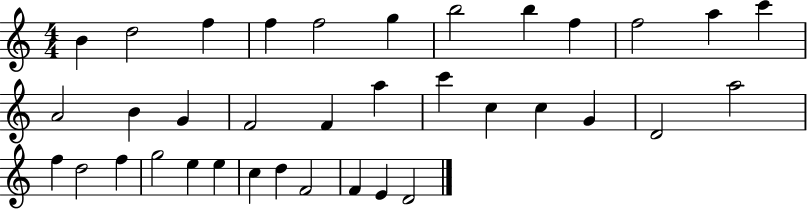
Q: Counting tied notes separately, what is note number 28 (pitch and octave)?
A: G5